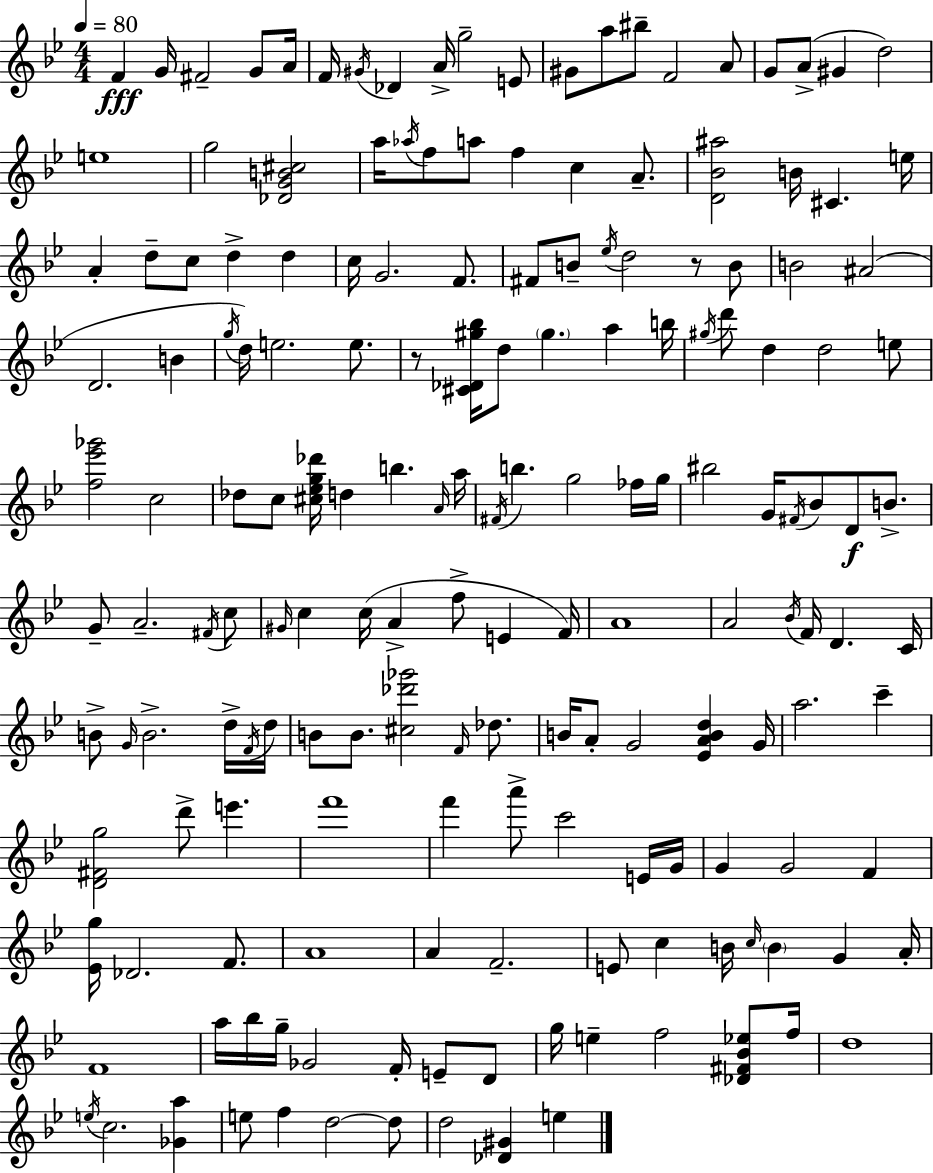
{
  \clef treble
  \numericTimeSignature
  \time 4/4
  \key bes \major
  \tempo 4 = 80
  f'4\fff g'16 fis'2-- g'8 a'16 | f'16 \acciaccatura { gis'16 } des'4 a'16-> g''2-- e'8 | gis'8 a''8 bis''8-- f'2 a'8 | g'8 a'8->( gis'4 d''2) | \break e''1 | g''2 <des' g' b' cis''>2 | a''16 \acciaccatura { aes''16 } f''8 a''8 f''4 c''4 a'8.-- | <d' bes' ais''>2 b'16 cis'4. e''16 | \break a'4-. d''8-- c''8 d''4-> d''4 | c''16 g'2. f'8. | fis'8 b'8-- \acciaccatura { ees''16 } d''2 r8 b'8 | b'2 ais'2( | \break d'2. b'4 | \acciaccatura { g''16 } d''16) e''2. e''8. | r8 <cis' des' gis'' bes''>16 d''8 \parenthesize gis''4. a''4 b''16 | \acciaccatura { gis''16 } d'''8 d''4 d''2 e''8 | \break <f'' ees''' ges'''>2 c''2 | des''8 c''8 <cis'' ees'' g'' des'''>16 d''4 b''4. \grace { a'16 } a''16 | \acciaccatura { fis'16 } b''4. g''2 fes''16 g''16 | bis''2 g'16 \acciaccatura { fis'16 } bes'8 d'8\f b'8.-> | \break g'8-- a'2.-- \acciaccatura { fis'16 } c''8 | \grace { gis'16 } c''4 c''16( a'4-> f''8-> e'4 f'16) | a'1 | a'2 \acciaccatura { bes'16 } f'16 d'4. c'16 | \break b'8-> \grace { g'16 } b'2.-> d''16-> \acciaccatura { f'16 } d''16 | b'8 b'8. <cis'' des''' ges'''>2 \grace { f'16 } des''8. | b'16 a'8-. g'2 <ees' a' b' d''>4 g'16 | a''2. c'''4-- | \break <d' fis' g''>2 d'''8-> e'''4. | f'''1 | f'''4 a'''8-> c'''2 e'16 g'16 | g'4 g'2 f'4 | \break <ees' g''>16 des'2. f'8. | a'1 | a'4 f'2.-- | e'8 c''4 b'16 \grace { c''16 } \parenthesize b'4 g'4 a'16-. | \break f'1 | a''16 bes''16 g''16-- ges'2 f'16-. e'8-- d'8 | g''16 e''4-- f''2 <des' fis' bes' ees''>8 f''16 | d''1 | \break \acciaccatura { e''16 } c''2. <ges' a''>4 | e''8 f''4 d''2~ d''8 | d''2 <des' gis'>4 e''4 | \bar "|."
}